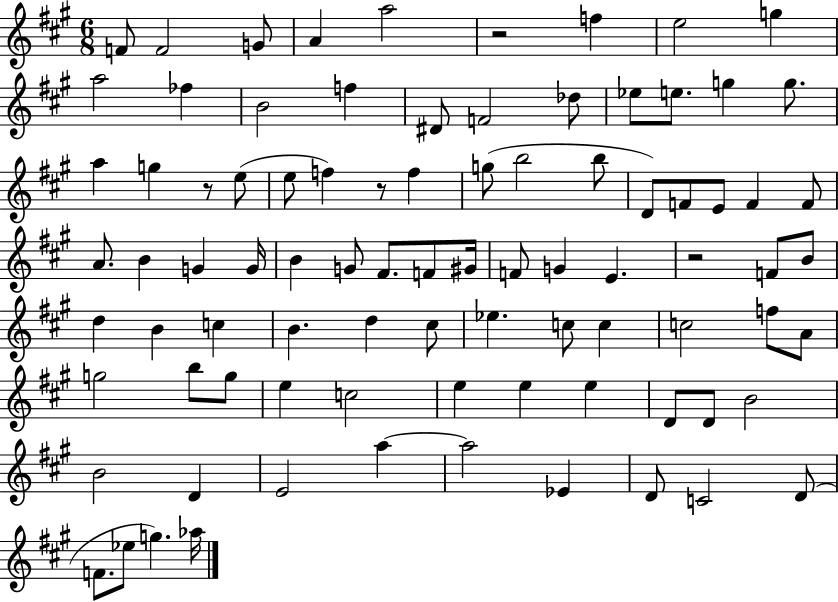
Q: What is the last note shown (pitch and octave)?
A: Ab5